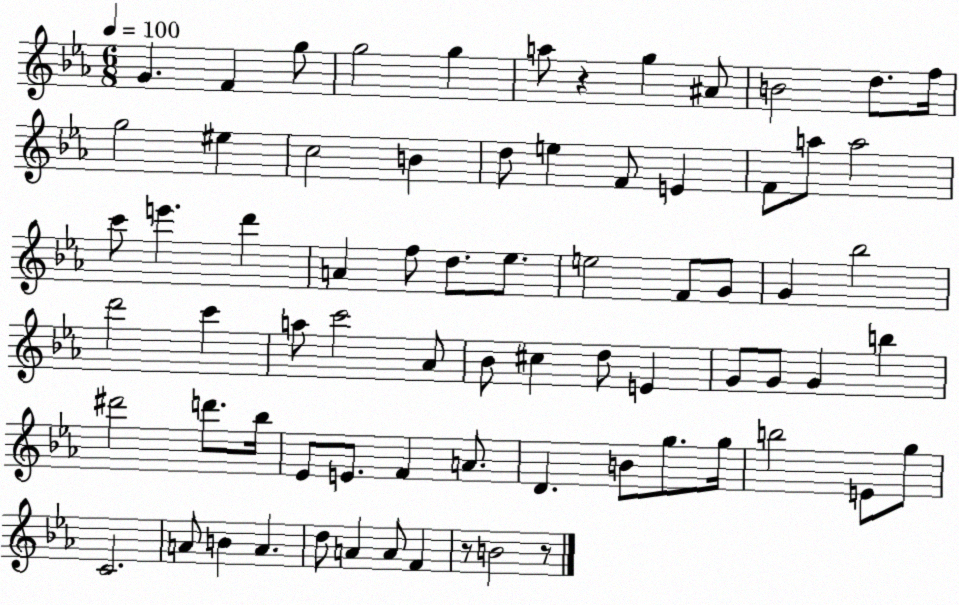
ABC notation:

X:1
T:
M:6/8
L:1/8
Q:1/4=100
K:Eb
G3 F2 g | g4 g2 | =a z2 g2 ^A | =B4 d3/2 f/2 |
g4 ^e2 | c4 =B2 | d =e2 F =E2 | F =a =a4 |
c' =e'3 d'2 | =A2 f d3/2 e3/2 | =e4 F G | G2 b4 |
d'4 c'2 | =a c'4 _A | B ^c2 d =E2 | G G G2 =b2 |
^d'4 =d'3/2 b/2 | E =E3/2 F2 =A3/2 | D3 =B g3/2 g/2 | =b4 =E g |
C6 | =A =B2 =A3 | d =A2 =A F2 | z =B4 z |]